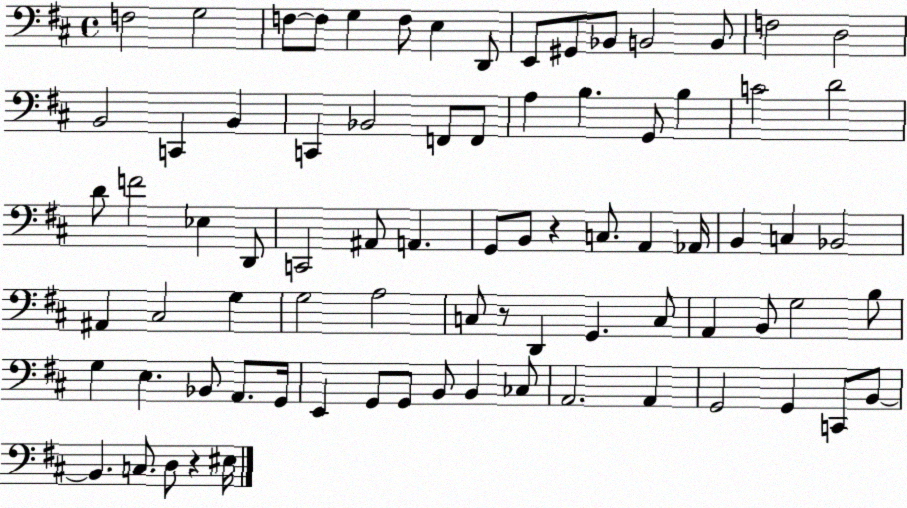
X:1
T:
M:C
L:1/8
K:D clef=bass
=F,4 G,4 | =F,- =F, G,2 =F, E,2 D,, | E,, ^G,, _B,, =B,,4 =B,, | =F,4 D,4 |
B,,4 =C,,2 B,,2 | =C,,2 _B,,4 =F,, =F,, | A,2 B,3 G,, B,2 | =C4 D4 |
D =F4 _E,2 D,, | =C,,4 ^A,, =A,,3 | G,, B,, z2 =C,3/2 A,,2 _A,,/2 | B,,2 =C,2 _B,,4 |
^A,,2 C,4 G,2 | G,4 A,4 | =C, z D,,2 G,,3 =C, | A,,2 B,, G,4 B, |
G,2 E,3 _B,, A,,3/2 G,,/2 | E,,2 G,, G,, B,, B,,2 _C, | A,,6 A,,2 | G,,4 G,,2 =C,, B,,- |
B,,3 =C,3/2 D, z2 ^E,/2 |]